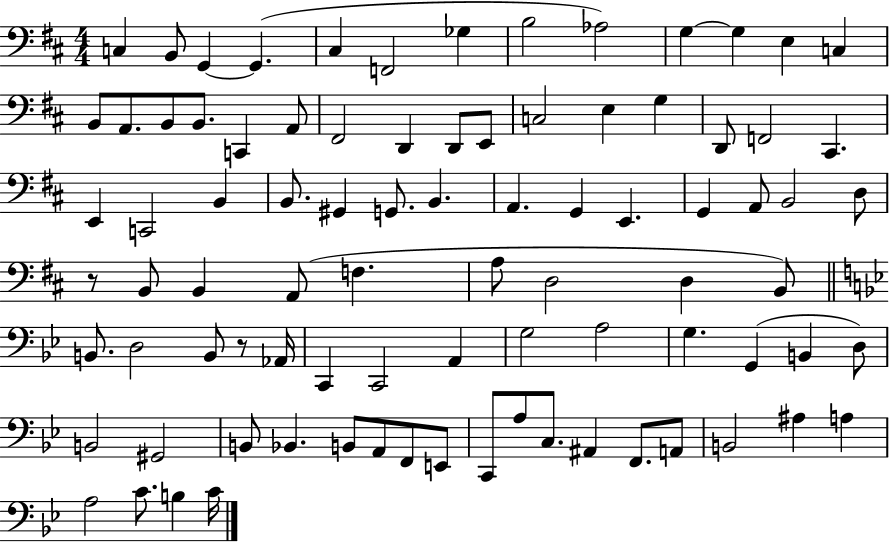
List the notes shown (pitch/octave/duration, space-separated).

C3/q B2/e G2/q G2/q. C#3/q F2/h Gb3/q B3/h Ab3/h G3/q G3/q E3/q C3/q B2/e A2/e. B2/e B2/e. C2/q A2/e F#2/h D2/q D2/e E2/e C3/h E3/q G3/q D2/e F2/h C#2/q. E2/q C2/h B2/q B2/e. G#2/q G2/e. B2/q. A2/q. G2/q E2/q. G2/q A2/e B2/h D3/e R/e B2/e B2/q A2/e F3/q. A3/e D3/h D3/q B2/e B2/e. D3/h B2/e R/e Ab2/s C2/q C2/h A2/q G3/h A3/h G3/q. G2/q B2/q D3/e B2/h G#2/h B2/e Bb2/q. B2/e A2/e F2/e E2/e C2/e A3/e C3/e. A#2/q F2/e. A2/e B2/h A#3/q A3/q A3/h C4/e. B3/q C4/s